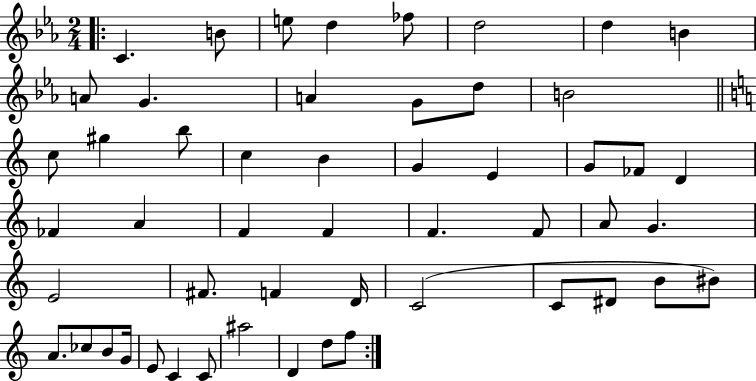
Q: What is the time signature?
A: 2/4